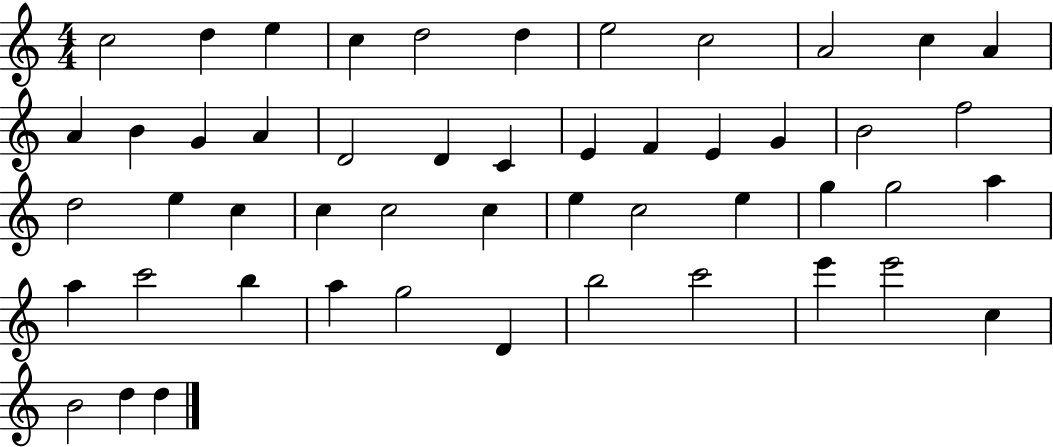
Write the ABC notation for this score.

X:1
T:
M:4/4
L:1/8
K:C
c4 d2 e2 | c2 d4 d2 | e4 c4 | A4 c2 A2 |
A2 B2 G2 A2 | D4 D2 C2 | E2 F2 E2 G2 | B4 f4 |
d4 e2 c2 | c2 c4 c2 | e2 c4 e2 | g2 g4 a2 |
a2 c'4 b2 | a2 g4 D2 | b4 c'4 | e'2 e'4 c2 |
B4 d2 d2 |]